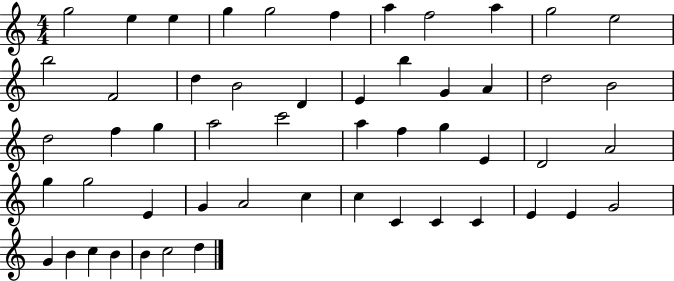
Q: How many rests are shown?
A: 0